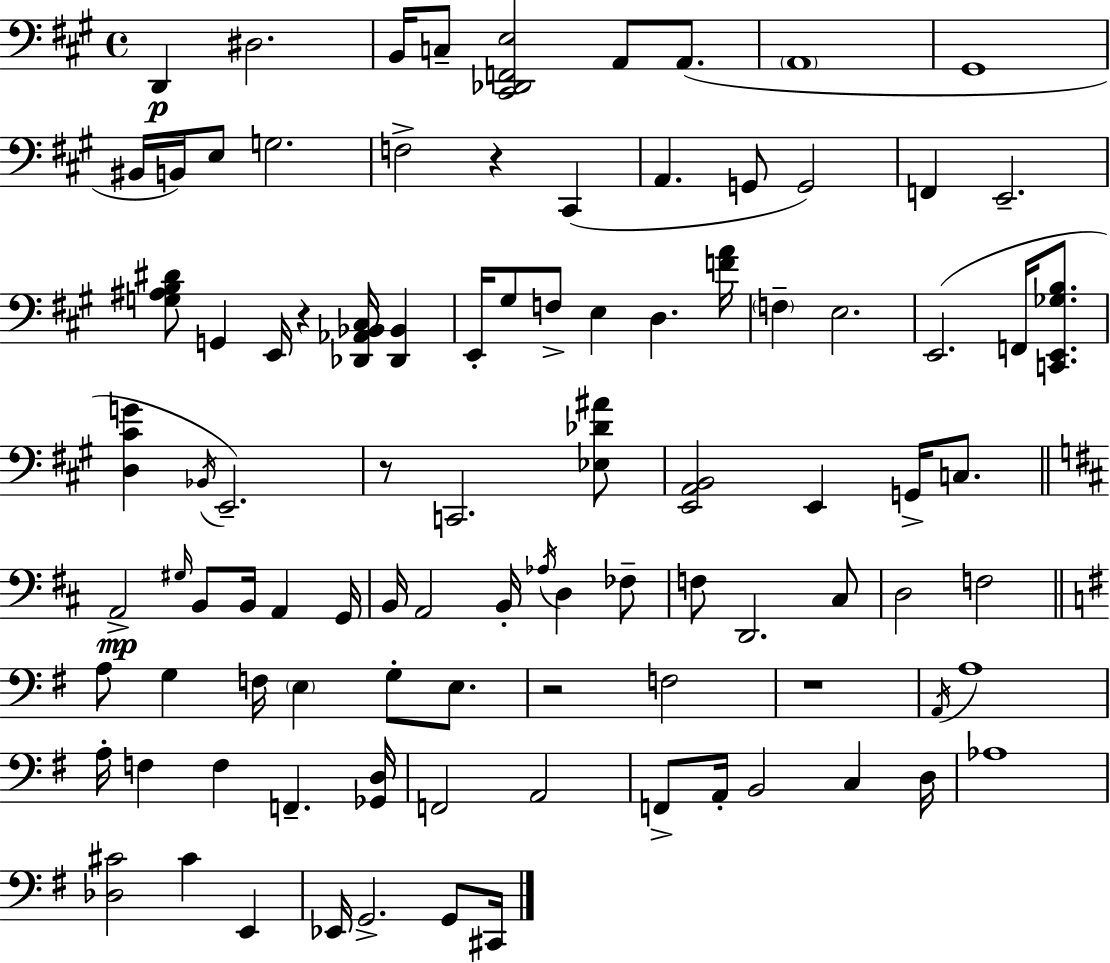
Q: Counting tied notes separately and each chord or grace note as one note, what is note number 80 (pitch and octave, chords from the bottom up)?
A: A2